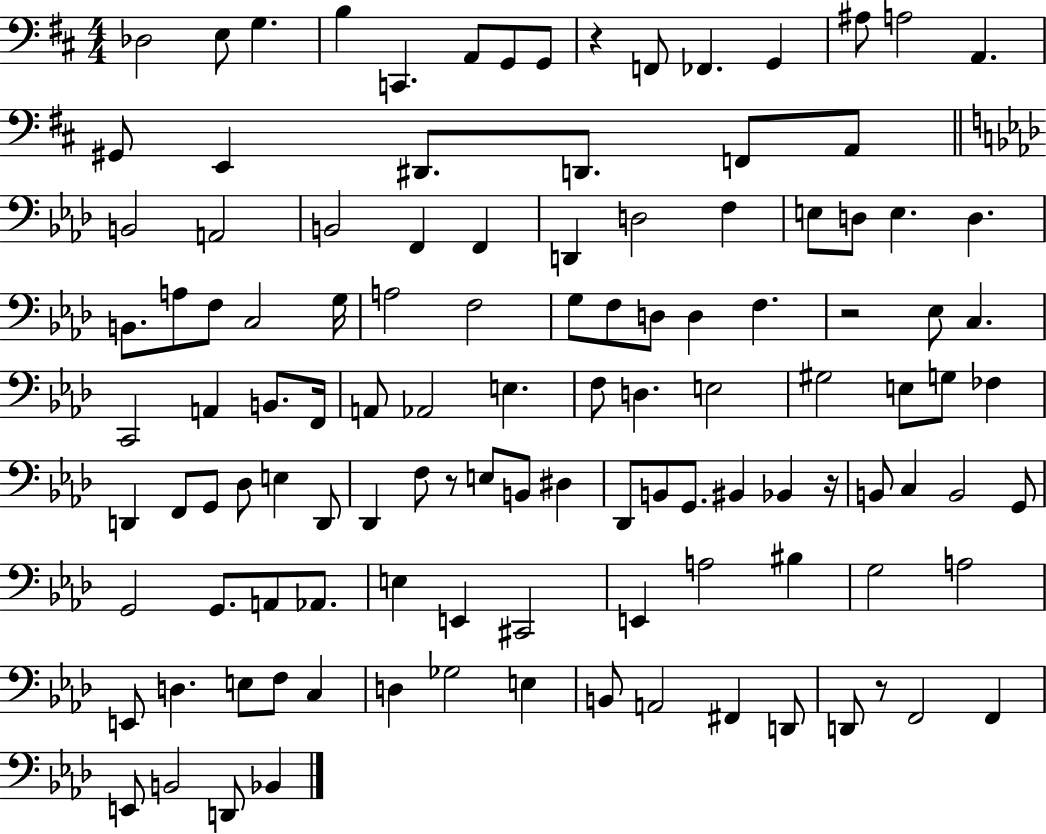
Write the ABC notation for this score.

X:1
T:
M:4/4
L:1/8
K:D clef=bass
_D,4 E, G,3 | B,2 =C,,3 A,, G,, G,, | z2 =F,, _F,,3 G,,2 | ^A, =A,4 =A,,3 |
^G,, E,,2 ^D,,3/2 =D,,3/2 =F,, A,, ||
K:Ab clef=bass
=B,,4 =A,,4 | =B,,4 F,,2 F,,2 | =D,,2 =D,4 F,2 | =E, =D, =E,3 =D,3 |
=B,,3/2 =A, F, C,4 G,/2 | =A,4 F,4 | G, F, =D, =D,2 F,3 | z4 E, C,3 |
C,,4 =A,,2 =B,,3/2 F,,/2 | =A,, _A,,4 =E,3 | F, =D,3 =E,4 | ^G,4 =E, =G, _F,2 |
=D,,2 F,, G,, _D, =E,2 =D,, | D,,2 F, z =E, =B,, ^D,2 | D,, =B,, G,,3/2 ^B,,2 _B,,2 z/2 | =B,, C,2 =B,,4 G,, |
G,,4 G,,3/2 =A,, _A,,3/2 | =E,2 =E,,2 ^C,,4 | =E,,2 =A,4 ^B,2 | G,4 =A,4 |
=E,, =D,3 =E, F, C,2 | =D,2 _G,4 =E,2 | =B,, =A,,4 ^F,,2 =D,, | =D,, z F,,4 F,,2 |
=E,, =B,,4 =D,, _B,,2 |]